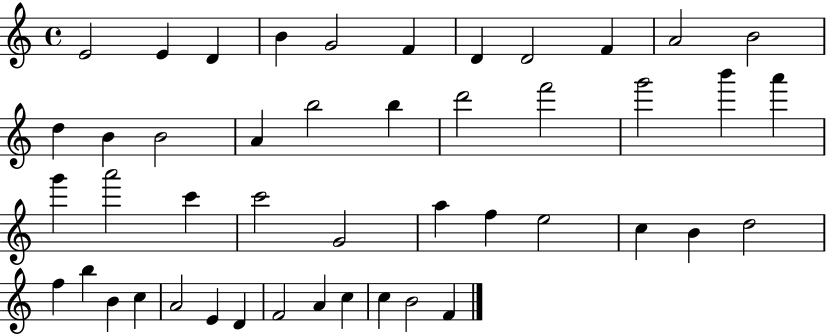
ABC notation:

X:1
T:
M:C
L:1/8
K:C
E4 E2 D2 | B2 G4 F2 | D2 D4 F2 | A4 B4 |
d2 B2 B4 | A2 b4 b2 | d'4 f'4 | g'4 b'2 a'2 |
g'2 a'4 c'2 | c'4 G4 | a2 f2 e4 | c2 B2 d4 |
f2 b2 B2 c2 | A4 E2 D2 | F4 A2 c2 | c2 B4 F2 |]